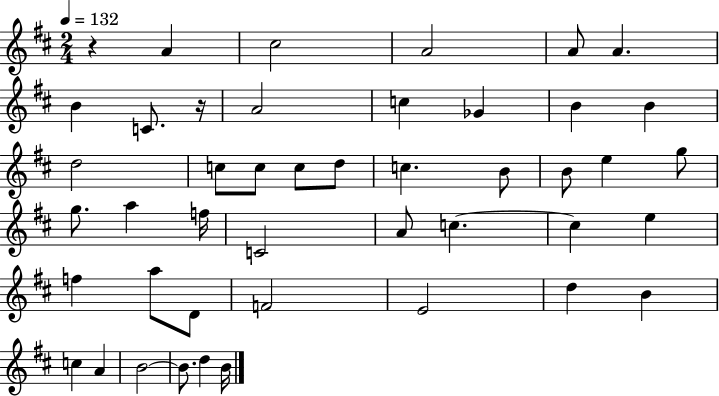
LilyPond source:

{
  \clef treble
  \numericTimeSignature
  \time 2/4
  \key d \major
  \tempo 4 = 132
  r4 a'4 | cis''2 | a'2 | a'8 a'4. | \break b'4 c'8. r16 | a'2 | c''4 ges'4 | b'4 b'4 | \break d''2 | c''8 c''8 c''8 d''8 | c''4. b'8 | b'8 e''4 g''8 | \break g''8. a''4 f''16 | c'2 | a'8 c''4.~ | c''4 e''4 | \break f''4 a''8 d'8 | f'2 | e'2 | d''4 b'4 | \break c''4 a'4 | b'2~ | b'8. d''4 b'16 | \bar "|."
}